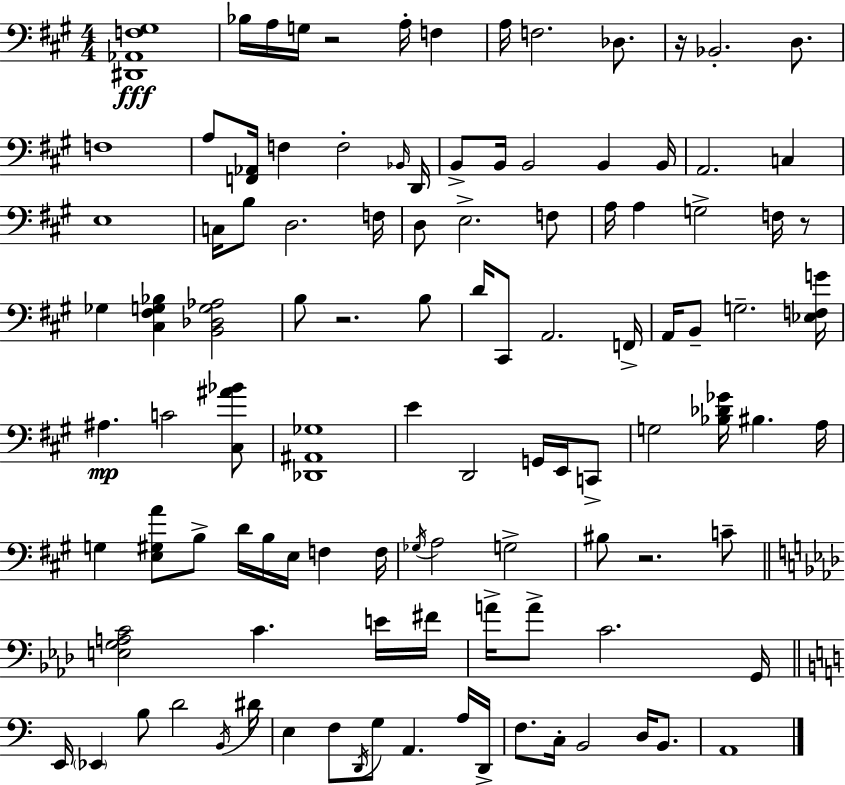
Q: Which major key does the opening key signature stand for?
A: A major